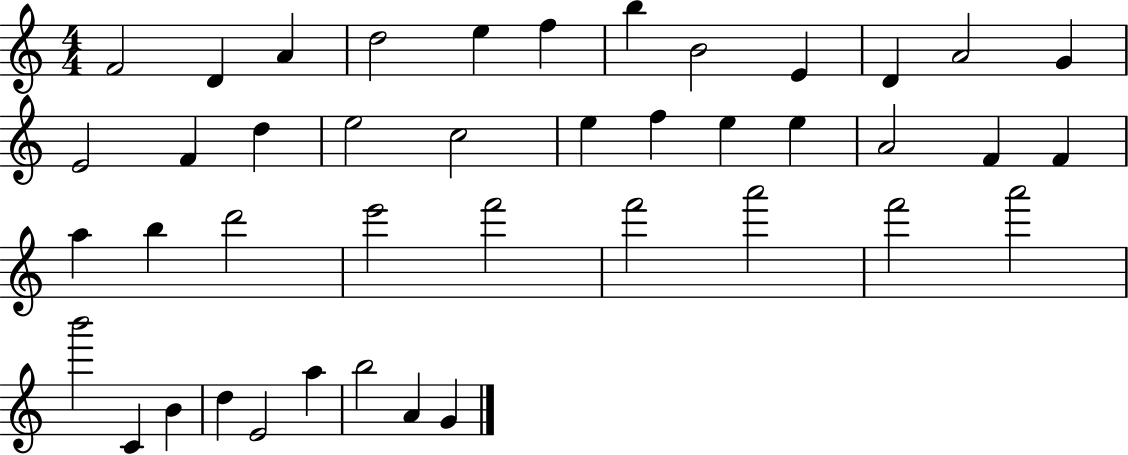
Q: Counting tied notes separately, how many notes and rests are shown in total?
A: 42